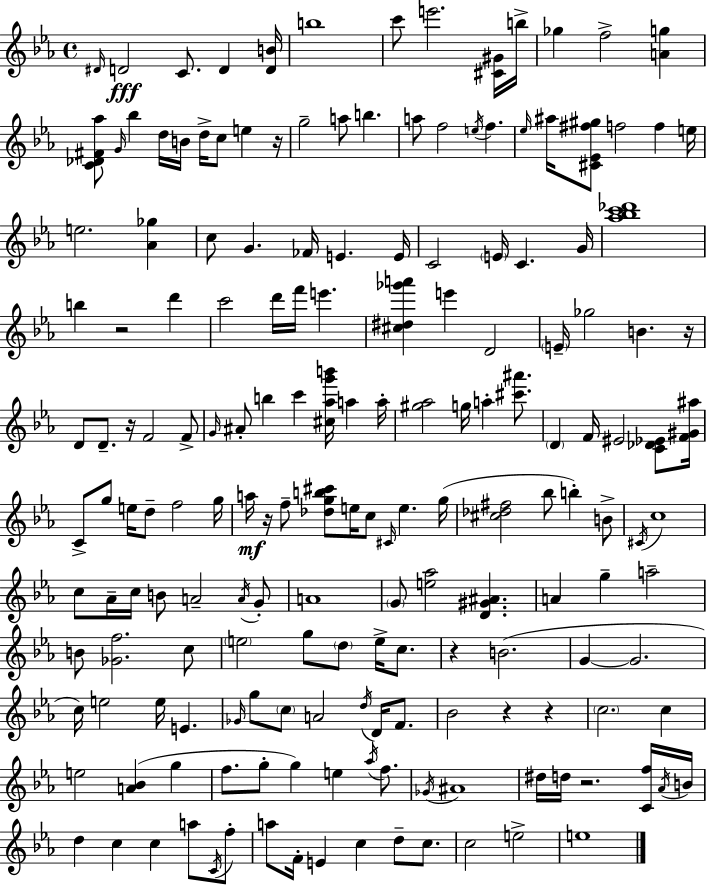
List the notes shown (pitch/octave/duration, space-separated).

{D#4/s} D4/h C4/e. D4/q [D4,B4]/s B5/w C6/e E6/h. [C#4,G#4]/s B5/s Gb5/q F5/h [A4,G5]/q [C4,Db4,F#4,Ab5]/e {G4/s} Bb5/q D5/s B4/s D5/s C5/e E5/q R/s G5/h A5/e B5/q. A5/e F5/h {E5/s} F5/q. {Eb5/s} A#5/s [C#4,Eb4,F#5,G#5]/e F5/h F5/q E5/s E5/h. [Ab4,Gb5]/q C5/e G4/q. Fb4/s E4/q. E4/s C4/h E4/s C4/q. G4/s [Ab5,Bb5,C6,Db6]/w B5/q R/h D6/q C6/h D6/s F6/s E6/q. [C#5,D#5,Gb6,A6]/q E6/q D4/h E4/s Gb5/h B4/q. R/s D4/e D4/e. R/s F4/h F4/e {G4/s} A#4/e B5/q C6/q [C#5,Ab5,G6,B6]/s A5/q A5/s [G#5,Ab5]/h G5/s A5/q [C#6,A#6]/e. D4/q F4/s E#4/h [C4,Db4,Eb4]/e [F4,G#4,A#5]/s C4/e G5/e E5/s D5/e F5/h G5/s A5/s R/s F5/e [Db5,G5,B5,C#6]/e E5/s C5/e {C#4/s} E5/q. G5/s [C#5,Db5,F#5]/h Bb5/e B5/q B4/e {C#4/s} C5/w C5/e Ab4/s C5/s B4/e A4/h {A4/s} G4/e A4/w G4/e [E5,Ab5]/h [D4,G#4,A#4]/q. A4/q G5/q A5/h B4/e [Gb4,F5]/h. C5/e E5/h G5/e D5/e E5/s C5/e. R/q B4/h. G4/q G4/h. C5/s E5/h E5/s E4/q. {Gb4/s} G5/e C5/e A4/h {D5/s} D4/s F4/e. Bb4/h R/q R/q C5/h. C5/q E5/h [A4,Bb4]/q G5/q F5/e. G5/e G5/q E5/q {Ab5/s} F5/e. {Gb4/s} A#4/w D#5/s D5/s R/h. [C4,F5]/s {Ab4/s} B4/s D5/q C5/q C5/q A5/e {C4/s} F5/e A5/e F4/s E4/q C5/q D5/e C5/e. C5/h E5/h E5/w